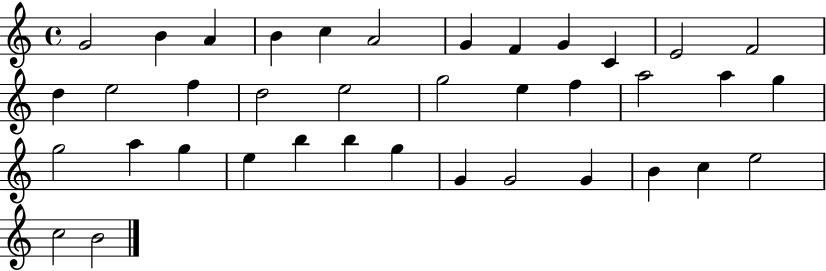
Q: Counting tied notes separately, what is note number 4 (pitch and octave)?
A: B4